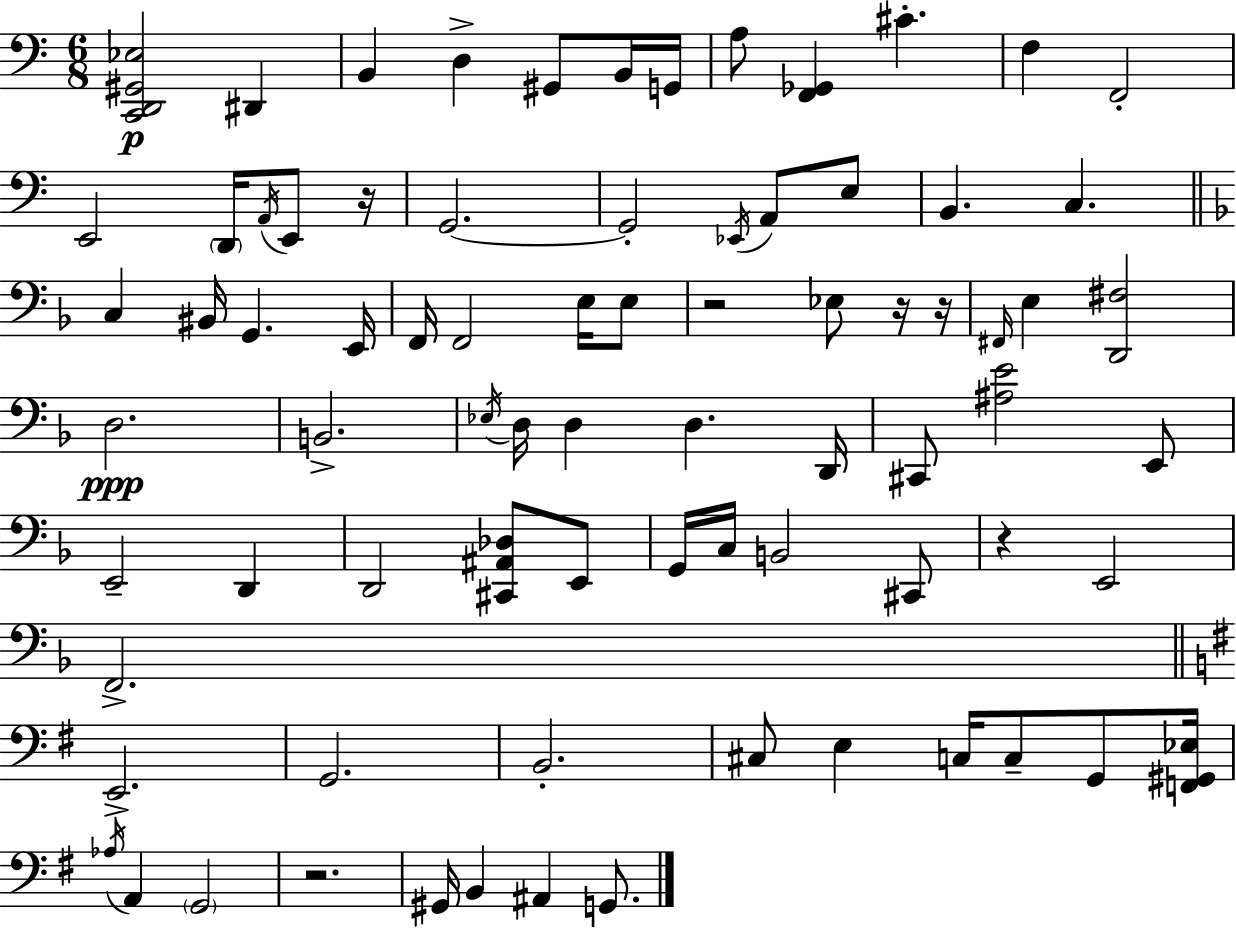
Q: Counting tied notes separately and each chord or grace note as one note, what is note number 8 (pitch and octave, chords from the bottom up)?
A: A3